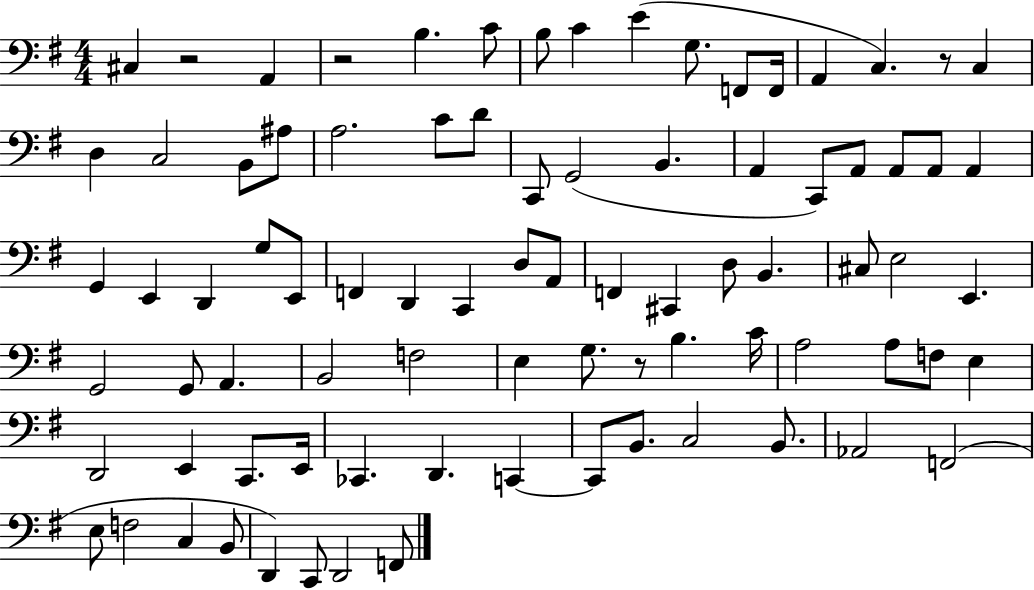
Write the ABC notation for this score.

X:1
T:
M:4/4
L:1/8
K:G clef=bass
^C,2 z4 A,,2 | z4 B,3 C | B, C2 (E2 G,3/2 =F,, =F,,/2 | A,,2 C,3) z C,2 |
D,2 C,4 B,, ^A, | A,6 C D | C,, (G,,4 B,,3 | A,,2 C,,) A,, A,, A,, A,,2 |
G,,2 E,,2 D,,2 G, E,, | =F,,2 D,,2 C,,2 D, A,, | =F,,2 ^C,,2 D, B,,3 | ^C, E,4 E,,3 |
G,,4 G,, A,,3 | B,,4 =F,4 | E,2 G,3/2 z B,3 C/2 | A,4 A, =F, E,2 |
D,,4 E,,2 C,,3/2 E,,/2 | _C,,3 D,,3 =C,,2- | C,, B,,3/2 C,4 B,,3/2 | _A,,4 (=F,,4 |
E, =F,4 C,2 B,, | D,,2) C,, D,,4 =F,, |]